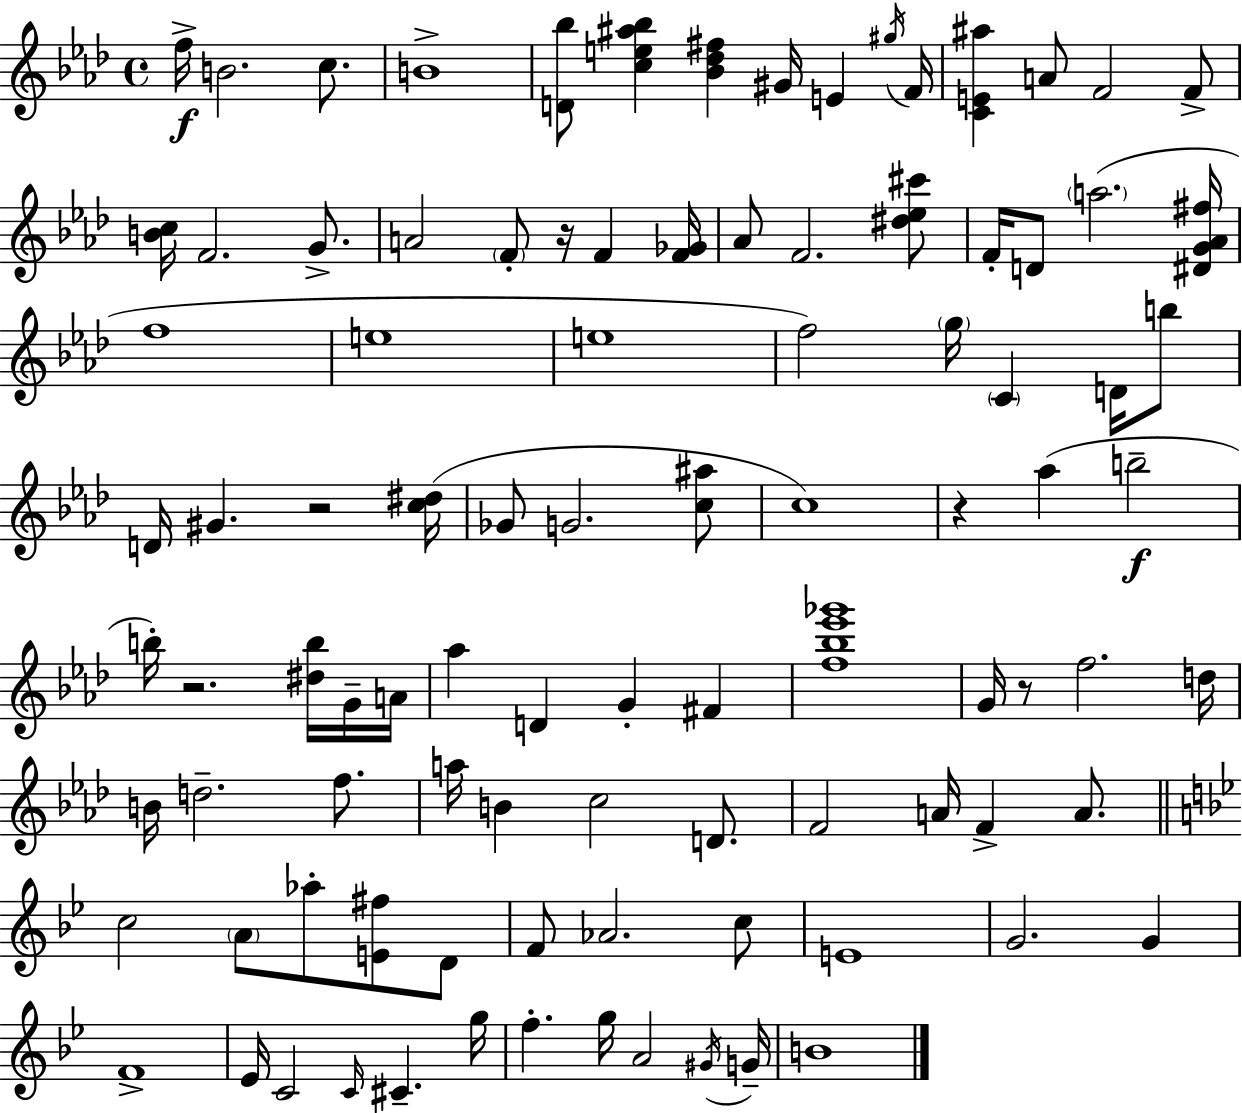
F5/s B4/h. C5/e. B4/w [D4,Bb5]/e [C5,E5,A#5,Bb5]/q [Bb4,Db5,F#5]/q G#4/s E4/q {G#5/s} F4/s [C4,E4,A#5]/q A4/e F4/h F4/e [B4,C5]/s F4/h. G4/e. A4/h F4/e R/s F4/q [F4,Gb4]/s Ab4/e F4/h. [D#5,Eb5,C#6]/e F4/s D4/e A5/h. [D#4,G4,Ab4,F#5]/s F5/w E5/w E5/w F5/h G5/s C4/q D4/s B5/e D4/s G#4/q. R/h [C5,D#5]/s Gb4/e G4/h. [C5,A#5]/e C5/w R/q Ab5/q B5/h B5/s R/h. [D#5,B5]/s G4/s A4/s Ab5/q D4/q G4/q F#4/q [F5,Bb5,Eb6,Gb6]/w G4/s R/e F5/h. D5/s B4/s D5/h. F5/e. A5/s B4/q C5/h D4/e. F4/h A4/s F4/q A4/e. C5/h A4/e Ab5/e [E4,F#5]/e D4/e F4/e Ab4/h. C5/e E4/w G4/h. G4/q F4/w Eb4/s C4/h {C4/s} C#4/q. G5/s F5/q. G5/s A4/h {G#4/s} G4/s B4/w